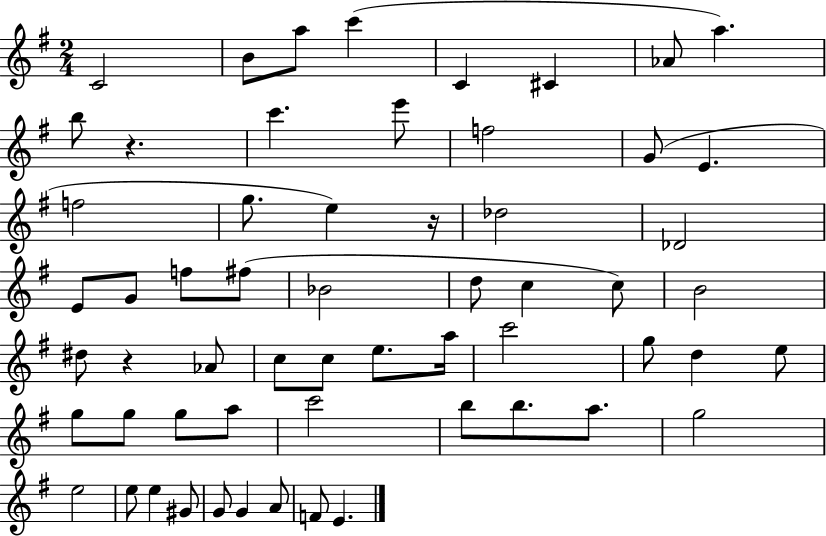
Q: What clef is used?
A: treble